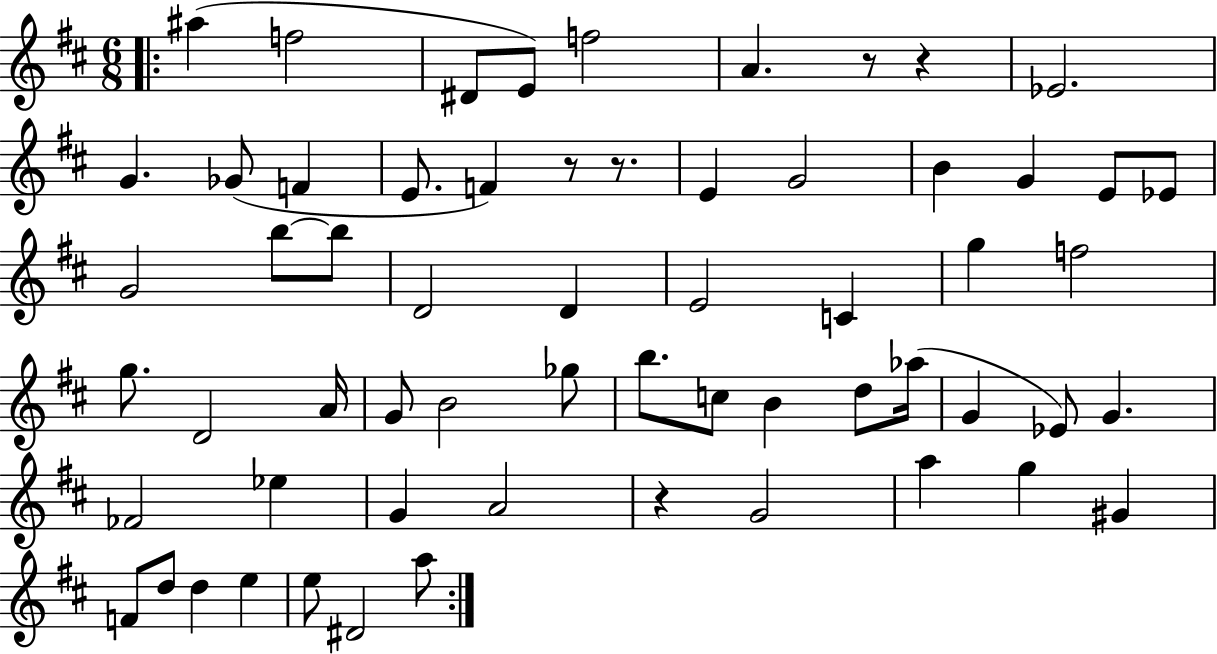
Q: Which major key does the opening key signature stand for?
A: D major